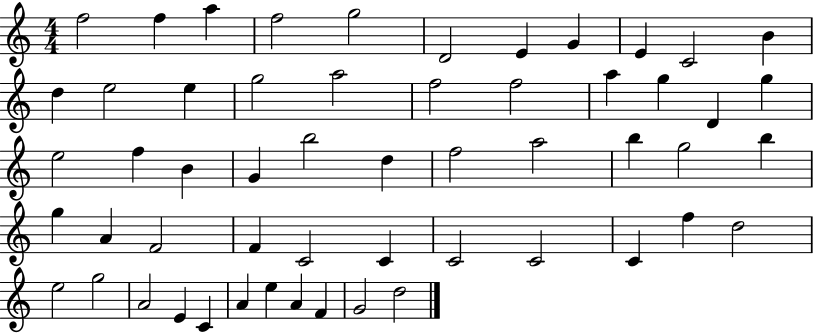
X:1
T:
M:4/4
L:1/8
K:C
f4 f2 a2 | f4 g4 | D4 E2 G2 | E2 C4 B2 |
d2 e4 e2 | g4 a4 | f4 f4 | a2 g2 D2 g2 |
e4 f2 B2 | G2 b4 d2 | f4 a4 | b2 g4 b2 |
g2 A2 F4 | F2 C4 C2 | C4 C4 | C2 f2 d4 |
e4 g4 | A4 E2 C2 | A2 e2 A2 F2 | G4 d4 |]